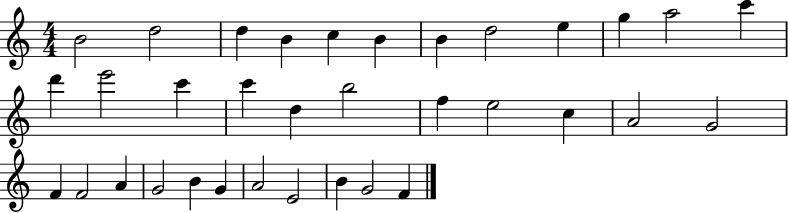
B4/h D5/h D5/q B4/q C5/q B4/q B4/q D5/h E5/q G5/q A5/h C6/q D6/q E6/h C6/q C6/q D5/q B5/h F5/q E5/h C5/q A4/h G4/h F4/q F4/h A4/q G4/h B4/q G4/q A4/h E4/h B4/q G4/h F4/q